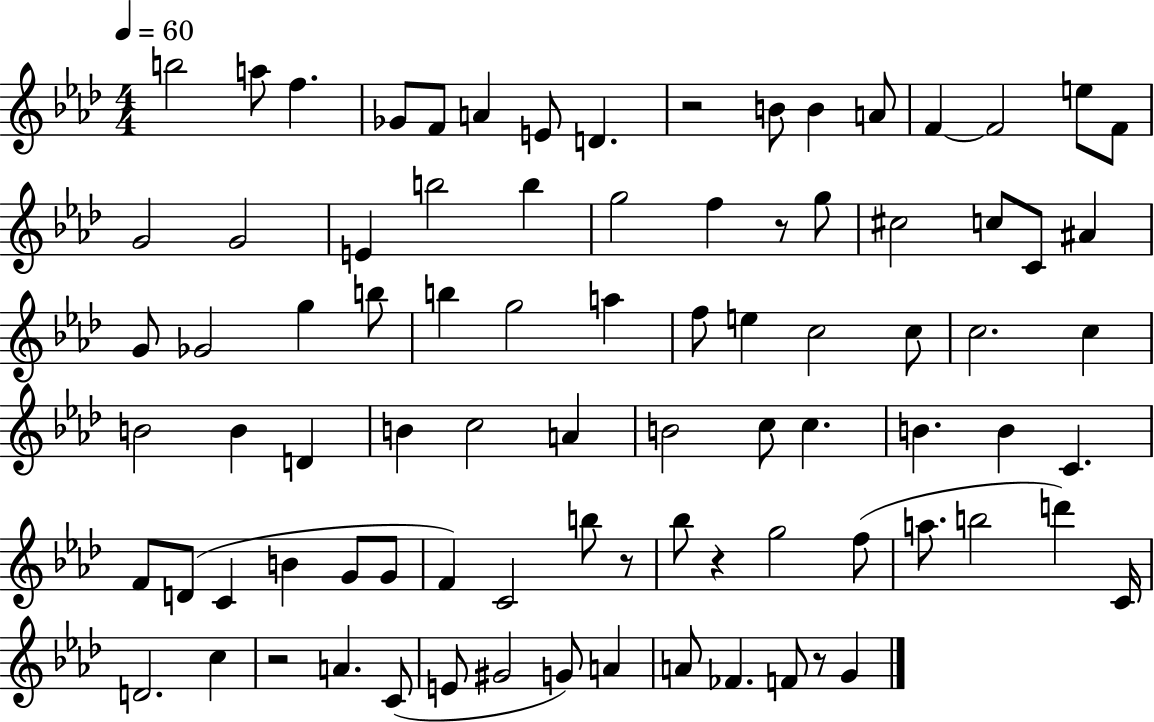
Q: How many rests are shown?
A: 6